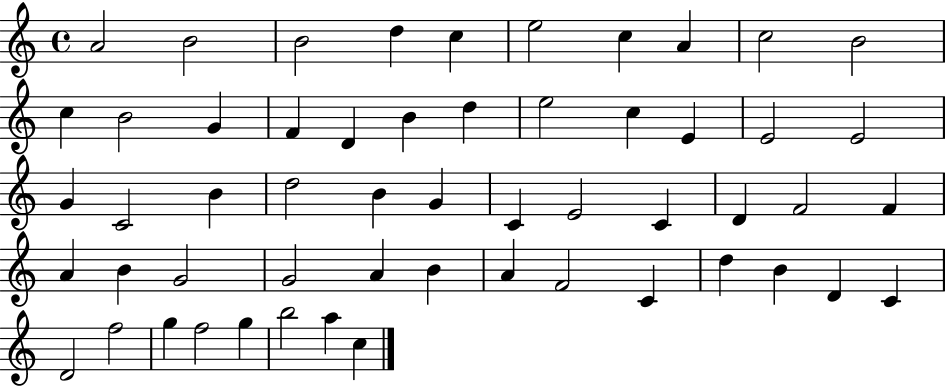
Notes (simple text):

A4/h B4/h B4/h D5/q C5/q E5/h C5/q A4/q C5/h B4/h C5/q B4/h G4/q F4/q D4/q B4/q D5/q E5/h C5/q E4/q E4/h E4/h G4/q C4/h B4/q D5/h B4/q G4/q C4/q E4/h C4/q D4/q F4/h F4/q A4/q B4/q G4/h G4/h A4/q B4/q A4/q F4/h C4/q D5/q B4/q D4/q C4/q D4/h F5/h G5/q F5/h G5/q B5/h A5/q C5/q